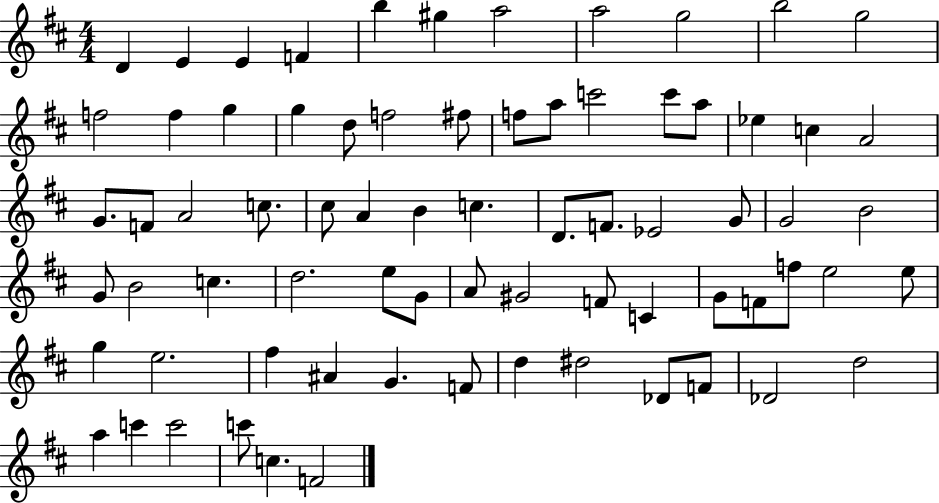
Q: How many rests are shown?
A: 0